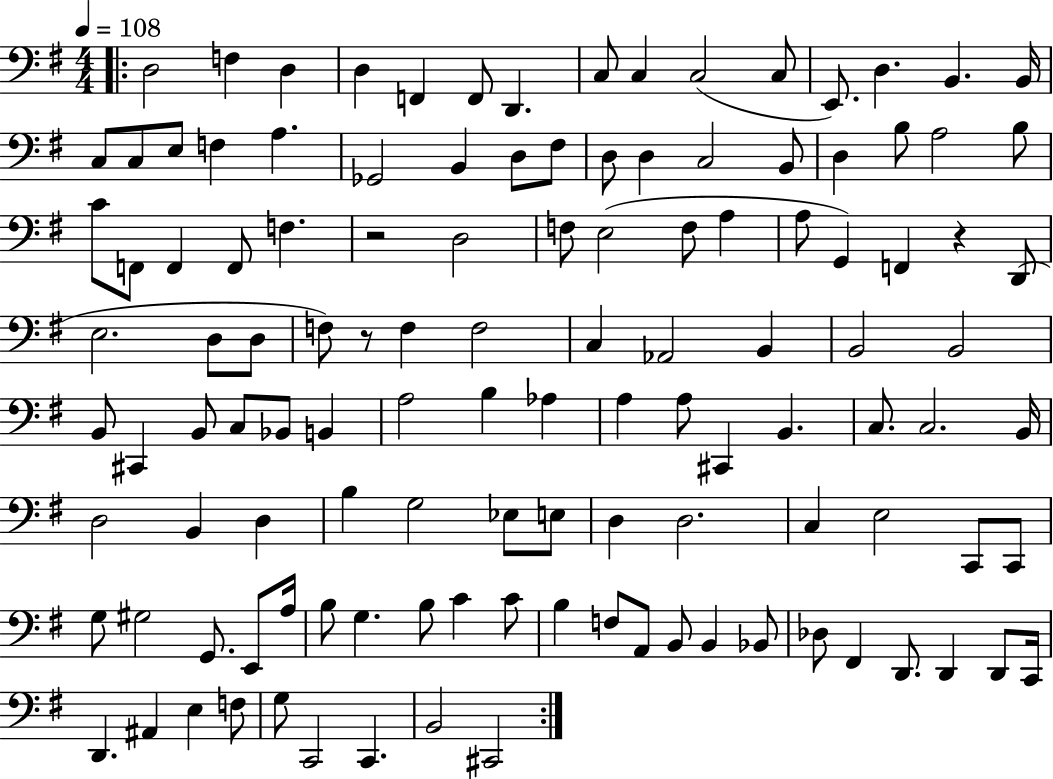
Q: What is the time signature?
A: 4/4